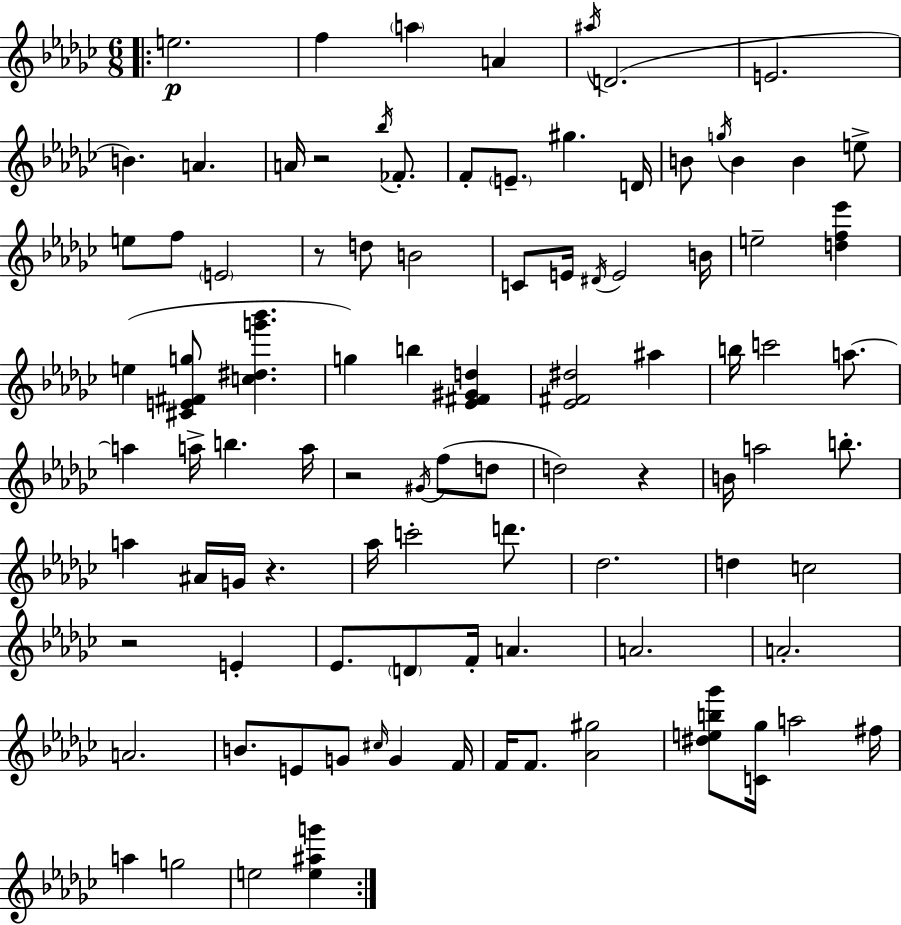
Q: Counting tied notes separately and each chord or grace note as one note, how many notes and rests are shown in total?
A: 95